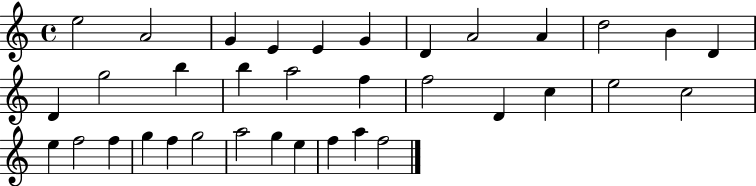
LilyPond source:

{
  \clef treble
  \time 4/4
  \defaultTimeSignature
  \key c \major
  e''2 a'2 | g'4 e'4 e'4 g'4 | d'4 a'2 a'4 | d''2 b'4 d'4 | \break d'4 g''2 b''4 | b''4 a''2 f''4 | f''2 d'4 c''4 | e''2 c''2 | \break e''4 f''2 f''4 | g''4 f''4 g''2 | a''2 g''4 e''4 | f''4 a''4 f''2 | \break \bar "|."
}